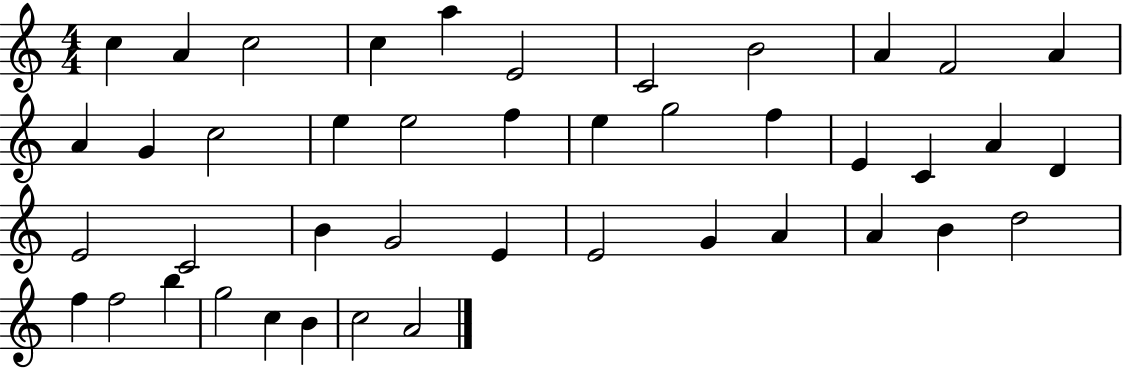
{
  \clef treble
  \numericTimeSignature
  \time 4/4
  \key c \major
  c''4 a'4 c''2 | c''4 a''4 e'2 | c'2 b'2 | a'4 f'2 a'4 | \break a'4 g'4 c''2 | e''4 e''2 f''4 | e''4 g''2 f''4 | e'4 c'4 a'4 d'4 | \break e'2 c'2 | b'4 g'2 e'4 | e'2 g'4 a'4 | a'4 b'4 d''2 | \break f''4 f''2 b''4 | g''2 c''4 b'4 | c''2 a'2 | \bar "|."
}